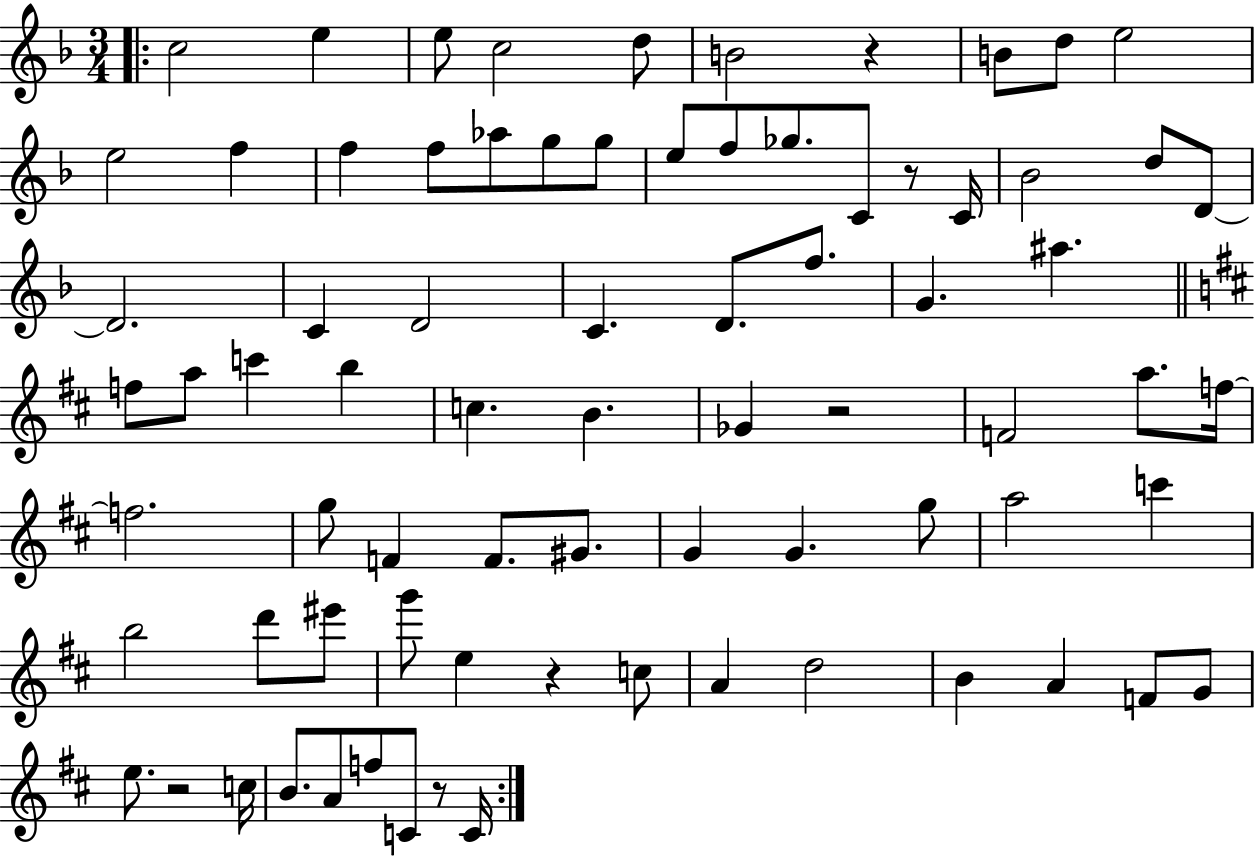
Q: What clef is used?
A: treble